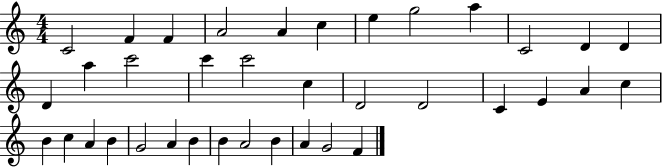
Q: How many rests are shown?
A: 0